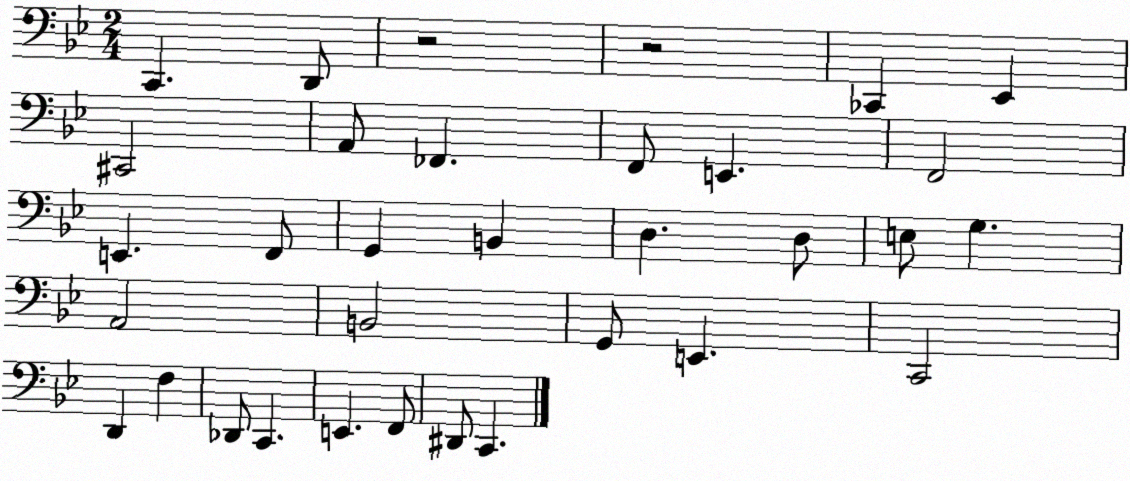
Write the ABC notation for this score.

X:1
T:
M:2/4
L:1/8
K:Bb clef=bass
C,,3 D,, | z4 | z4 | _C,,2 E,,2 |
^C,,4 | A,, _F,,3 | F,, =E,,3 | F,,4 |
=E,,3 F,, | G,,2 =B,,2 | D,3 D, | =E, G,3 |
A,,4 | =B,,4 | G,, =E,,3 | C,,4 |
D,,2 F,2 | _D,, C,,3 | =E,,3 F,, | ^D,, C,,3 |]